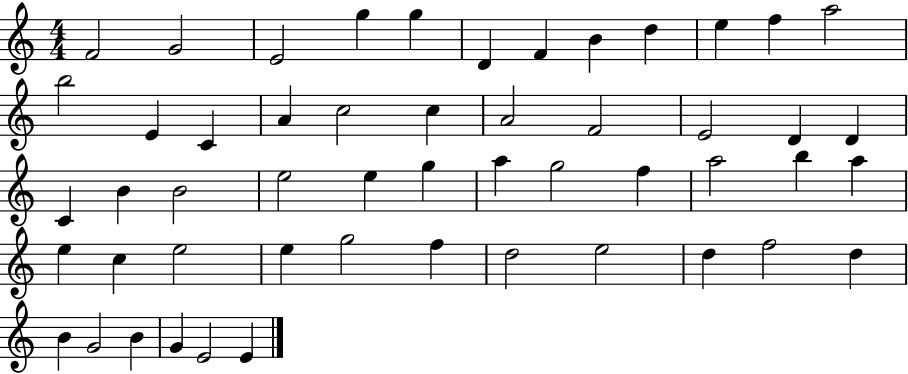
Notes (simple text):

F4/h G4/h E4/h G5/q G5/q D4/q F4/q B4/q D5/q E5/q F5/q A5/h B5/h E4/q C4/q A4/q C5/h C5/q A4/h F4/h E4/h D4/q D4/q C4/q B4/q B4/h E5/h E5/q G5/q A5/q G5/h F5/q A5/h B5/q A5/q E5/q C5/q E5/h E5/q G5/h F5/q D5/h E5/h D5/q F5/h D5/q B4/q G4/h B4/q G4/q E4/h E4/q